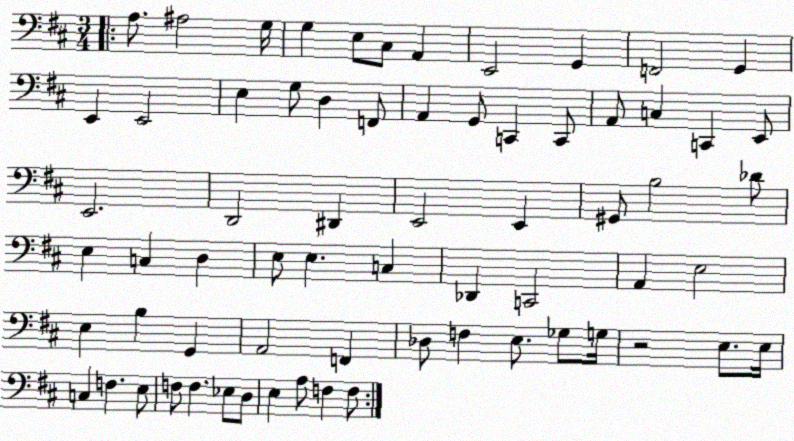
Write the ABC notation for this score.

X:1
T:
M:3/4
L:1/8
K:D clef=bass
|: A,3/2 ^A,4 G,/2 | G,2 E, C, A,,2 | E,,4 G,,2 | =F,,4 G,,2 |
E,,2 E,,4 | E,2 G, D,2 =F,, | A,,2 G,, =C,,2 =C,, | A,, =C,2 =C,,2 E,, |
E,,6 | D,,4 ^D,,2 | E,,4 E,,2 | ^G,, B,4 _D |
E,2 =C,2 D,2 | E, E,3 =C,2 | _D,,2 =C,,4 | A,,2 E,4 |
E,2 B,2 G,,2 | A,,4 =F,,2 | _D, =F,2 E,3/2 _G, =G,/2 | z4 E,3/2 E,/2 |
=C,2 =F,3 E, | =F, =F,3 _E, D, | E,2 A, =F,2 =F, :|